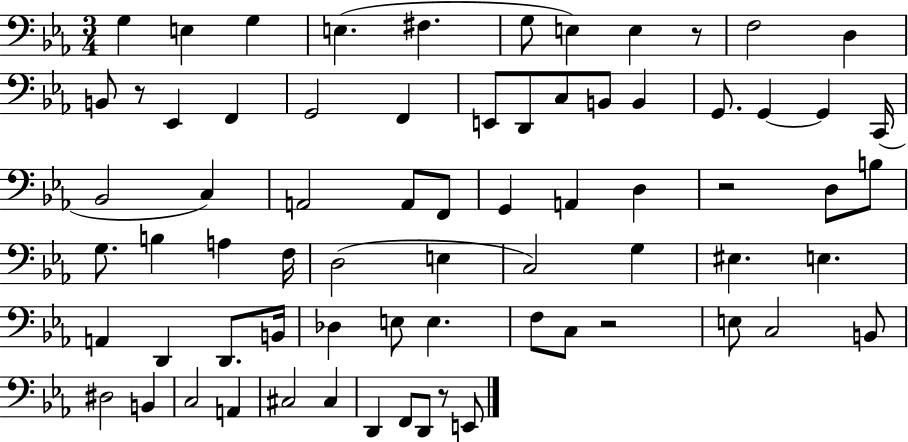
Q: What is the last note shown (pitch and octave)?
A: E2